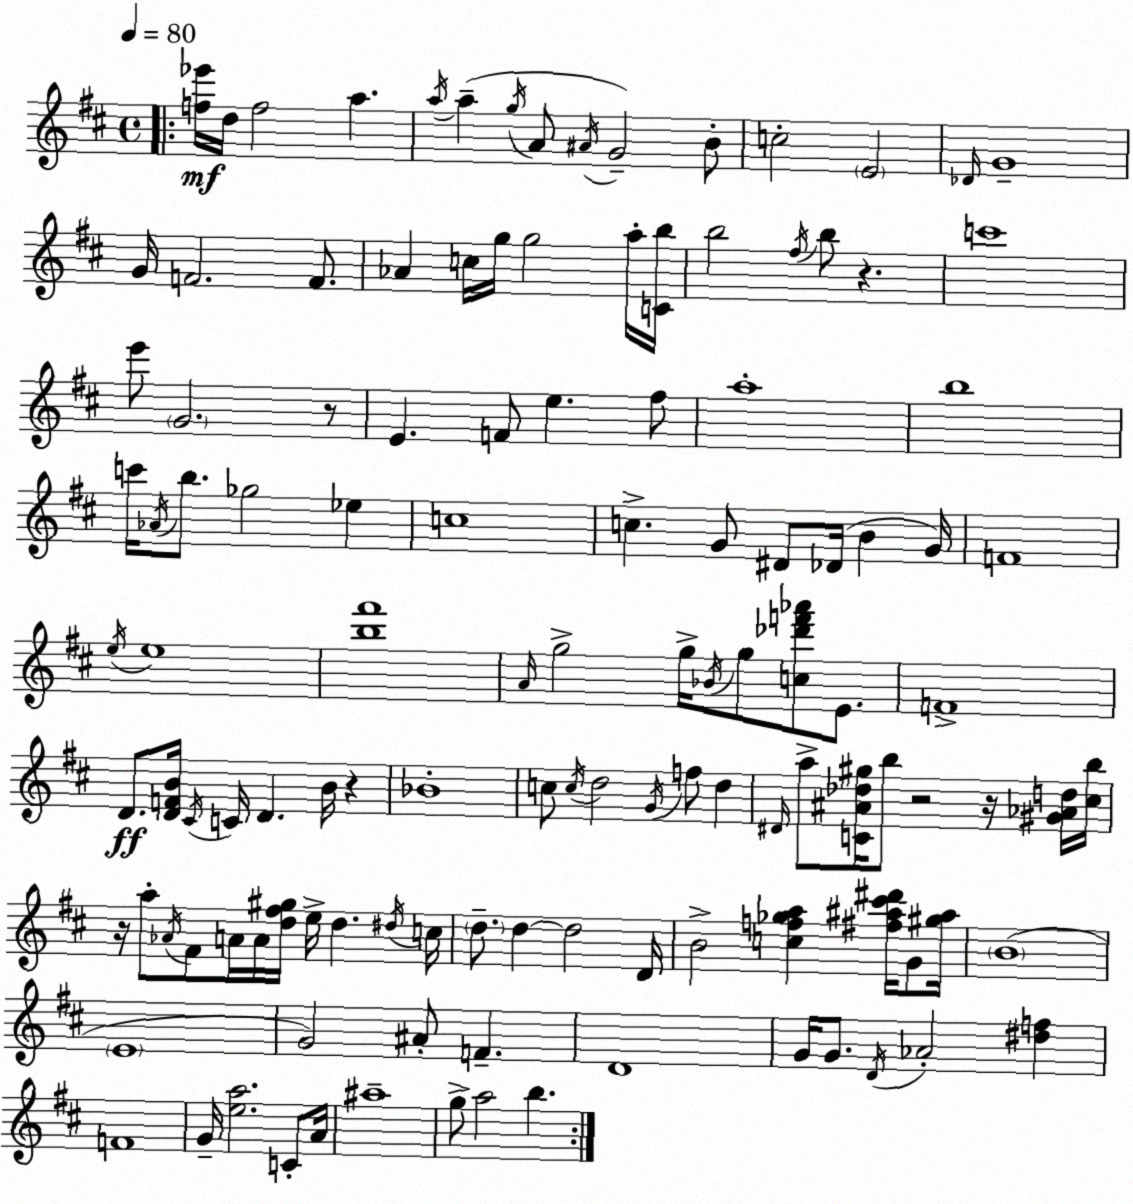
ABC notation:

X:1
T:
M:C
L:1/8
Q:1/4=80
K:D
|: !mf![=f_e']/2 d/2 =f4 a3 | {/a/2} (!tenuto!a2 {/g/2} A {/^A/2} !tenuto!G4) .B | .=c4 E4 | {_D/2} !tenuto!G8 |
G/2 =F6 =F3/2 | _A2 =c/2 g/2 g4 .=a/2 [=Cb]/2 | b4 {/f/2} b z3 | =c'8 |
e' G6 z | E3 =F e3 ^f | .a8 | b8 |
=c'/2 {/_A/2} b3/2 _g4 _e2 | =c8 | !accent!=c3 G ^D (_D/2 B2 G/2) | =F8 |
{/e/2} e8 | [bf']8 | {A/2} !accent!g4 !accent!g/2 {/_B/2} g [=c_d'=f'_a'] E3/2 | !accent!=F8 |
!ff!D3/2 [D=FB]/2 {/C/2} =C/2 D3 B/2 z2 | ._B8 | =c {/=c/2} d4 {/G/2} =f d2 | {^D/2} !accent!a [=C^A_d^g]/2 b z4 z/2 [^G_A=d]/2 [^cb]/2 |
z/2 .a {/_A/2} F =A/2 =A/2 [df^g]/2 !accent!e/2 d3 {/^d/2} =c/2 | !tenuto!d3/2 d2- d4 D/2 | !accent!B4 [=c=f_ga]2 [^f^a^c'^d']/2 =G [^g^a]/2 | (B8 |
E8 | G4) .^A !tenuto!=F3 | D8 | G/2 G3/2 {/D/2} ._A4 [^d=f]2 |
=F8 | !tenuto!G/2 [ea]6 .=C A/2 | !tenuto!^a8 | !accent!g a4 b3 :|